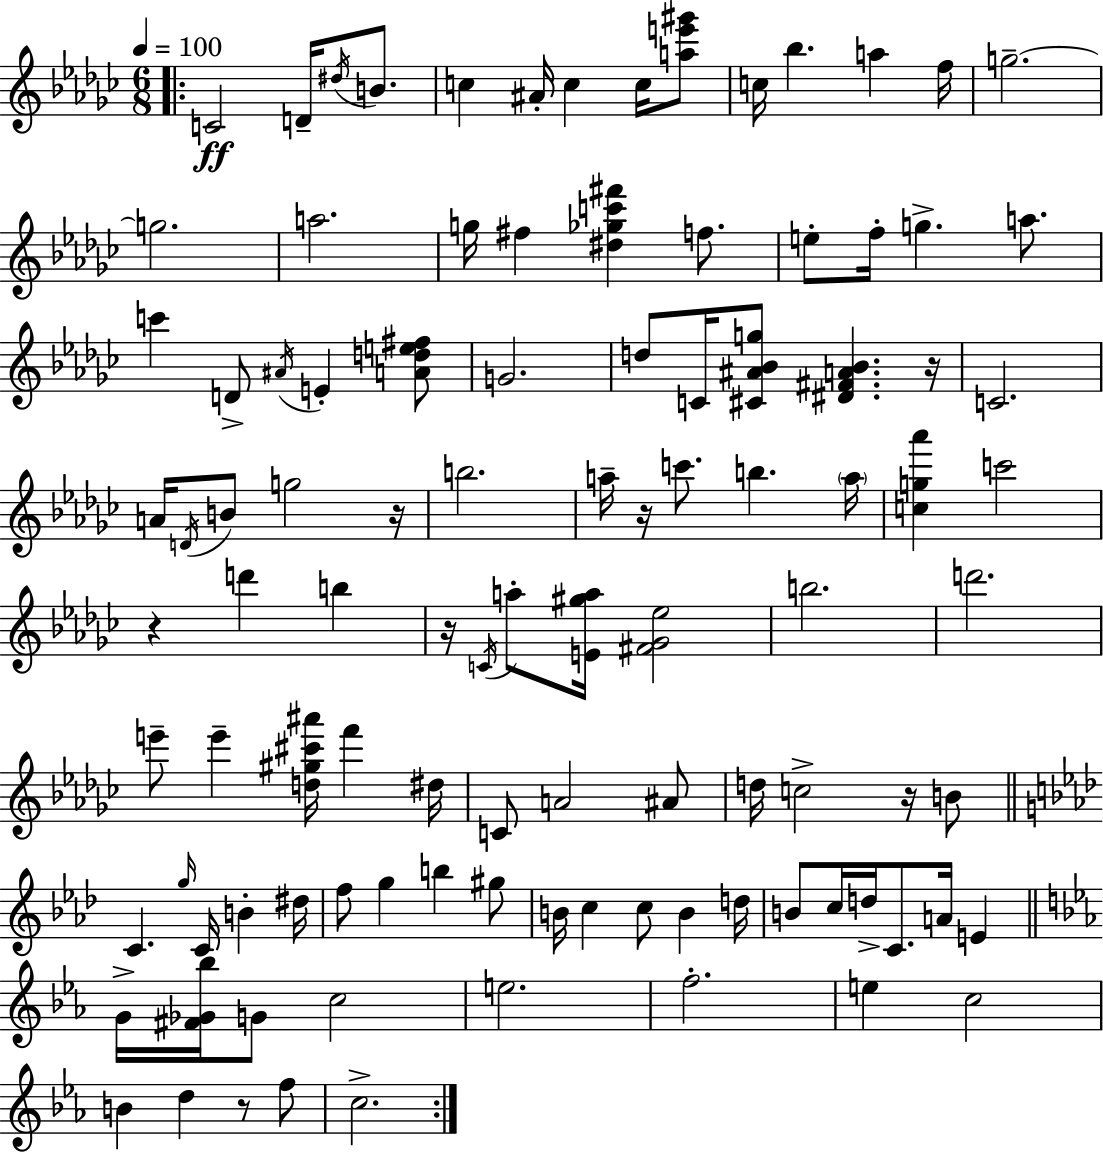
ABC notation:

X:1
T:
M:6/8
L:1/8
Q:1/4=100
K:Ebm
|: !ff!=C4 !tenuto!=D/2 {/^d/2} =B3/2 | =c2 .^A/2 =c2 =c/2 [=a=e'^g'] | =c/2 b3 =a2 f/2 | !tenuto!=g6- |
=g6 | =a6 | =g/2 ^f2 [^d_g=c'^f']2 =f3/2 | .=e .f/2 !accent!=g3 =a3/2 |
=c'2 !accent!=D {/^A/2} .=E2 [=A=d=e^f] | =G6 | =d =C/2 [^C^AB=g] [^D^F=AB]3 z/2 | =C6 |
=A/2 {/=D/2} =B =g4 z/2 | =b6 | !tenuto!=a/2 z/2 =c'3/2 =b3 =a/2 | [=c=ga']2 =c'4 |
z2 =d'2 =b2 | z/2 {/=C/2} .=a [=E^g=a]/2 [^F_G_e]4 | =b6 | =d'6 |
!tenuto!=e' !tenuto!=e'2 [=d^g^c'^a']/2 f'2 ^d/2 | =C =A4 ^A | =d/2 !accent!=c4 z/2 =B ||
K:Ab
C3 {g/2} C/2 .=B2 ^d/2 | f g2 =b2 ^g | =B/2 c2 c =B2 =d/2 | =B c/2 !accent!=d/2 C3/2 =A/2 =E2 ||
K:Cm
!accent!G/2 [^F_Gb]/2 =G c4 | =e6 | .f6 | =e2 c4 |
=B2 d2 z f | !accent!c6 :|